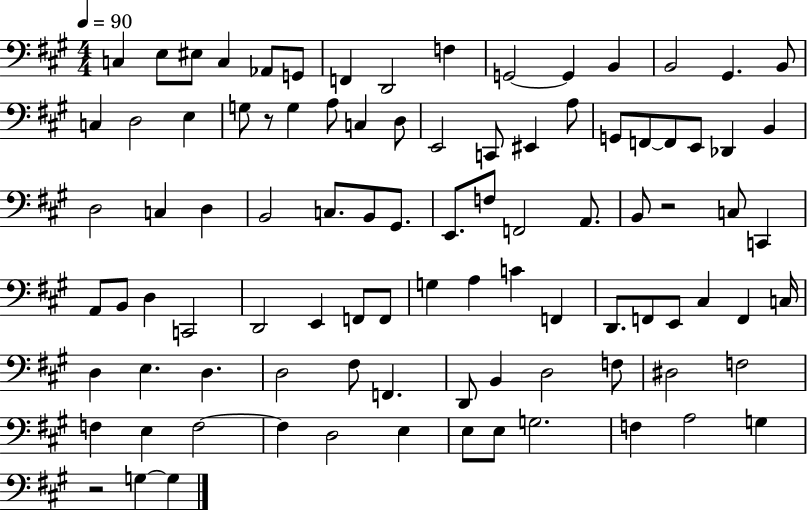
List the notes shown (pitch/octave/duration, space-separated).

C3/q E3/e E#3/e C3/q Ab2/e G2/e F2/q D2/h F3/q G2/h G2/q B2/q B2/h G#2/q. B2/e C3/q D3/h E3/q G3/e R/e G3/q A3/e C3/q D3/e E2/h C2/e E#2/q A3/e G2/e F2/e F2/e E2/e Db2/q B2/q D3/h C3/q D3/q B2/h C3/e. B2/e G#2/e. E2/e. F3/e F2/h A2/e. B2/e R/h C3/e C2/q A2/e B2/e D3/q C2/h D2/h E2/q F2/e F2/e G3/q A3/q C4/q F2/q D2/e. F2/e E2/e C#3/q F2/q C3/s D3/q E3/q. D3/q. D3/h F#3/e F2/q. D2/e B2/q D3/h F3/e D#3/h F3/h F3/q E3/q F3/h F3/q D3/h E3/q E3/e E3/e G3/h. F3/q A3/h G3/q R/h G3/q G3/q